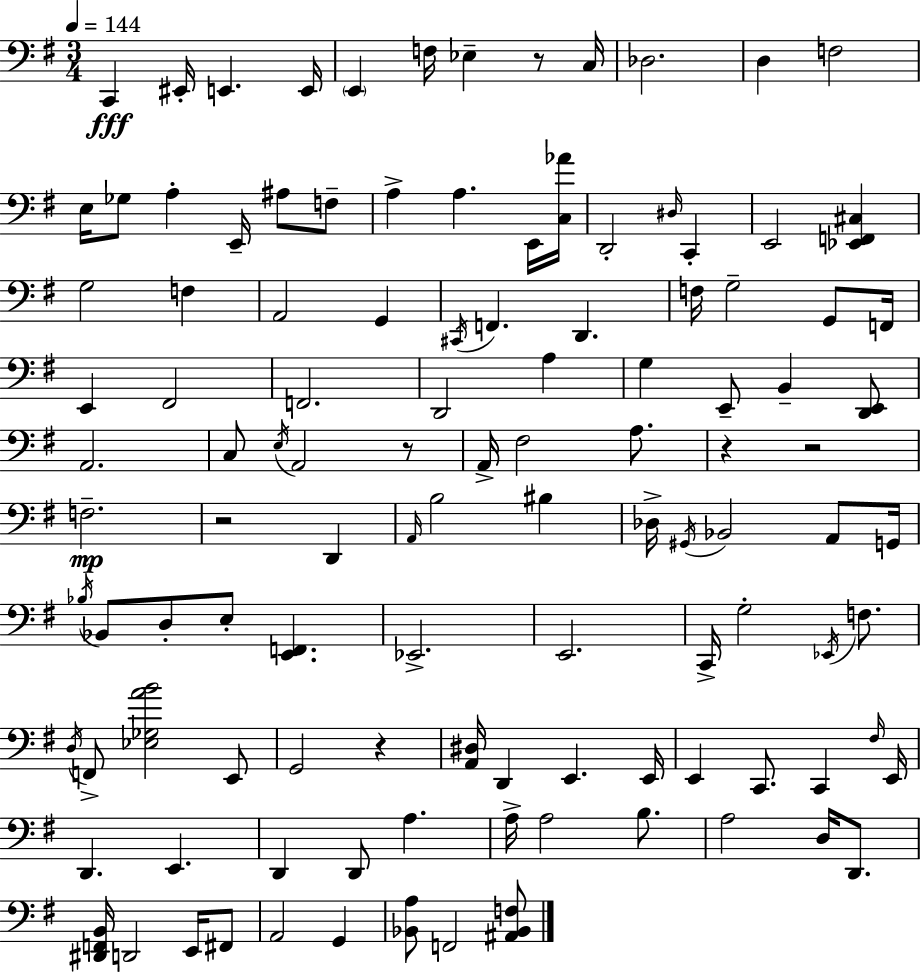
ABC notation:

X:1
T:
M:3/4
L:1/8
Q:1/4=144
K:G clef=bass
!fff!C,,2 .^E,,/2 =E,,3 =E,,/2 | E,,2 =F,/2 !tenuto!_E,2 z C,/2 | _D,6 | D,2 =F,4 |
E,/2 _G, .A,2 !tenuto!E,,/2 ^A, !tenuto!=F, | !accent!A,2 A,3 E,,/2 [C,_A]/2 | .D,,4 {^D,/2} .C,,2 | E,,4 [_E,,=F,,^C,]2 |
G,4 =F,2 | A,,4 G,,2 | {/^C,,/2} =F,,3 D,,3 | =F,/2 !tenuto!G,4 G,, =F,,/2 |
E,,2 F,,4 | =F,,6 | D,,4 A,2 | G,2 !tenuto!E,, !tenuto!B,,2 [D,,E,,] |
A,,6 | C, {/E,/2} A,,4 z | !accent!A,,/2 F,4 A,3/2 | z2 z4 |
!mp!!tenuto!=F,6 | z4 D,,2 | {A,,/2} B,4 ^B,2 | !accent!_D,/2 {/^G,,/2} _B,,4 A,, =G,,/2 |
{/_B,/2} _B,, .D, .E, [E,,=F,,]3 | !accent!_E,,6 | E,,6 | !accent!C,,/2 .G,4 {/_E,,/2} =F,3/2 |
{/D,/2} !accent!=F,, [_E,_G,AB]4 =E,, | G,,4 z2 | [A,,^D,]/2 =D,,2 E,,3 E,,/2 | E,,2 C,,3/2 C,,2 {F,/2} E,,/2 |
D,,3 E,,3 | D,,2 D,, A,3 | !accent!A,/2 A,4 B,3/2 | A,4 D,/2 D,,3/2 |
[^D,,=F,,B,,]/2 =D,,4 E,,/2 ^F,, | A,,4 G,,2 | [_B,,A,] =F,,4 [^A,,_B,,=F,] |]